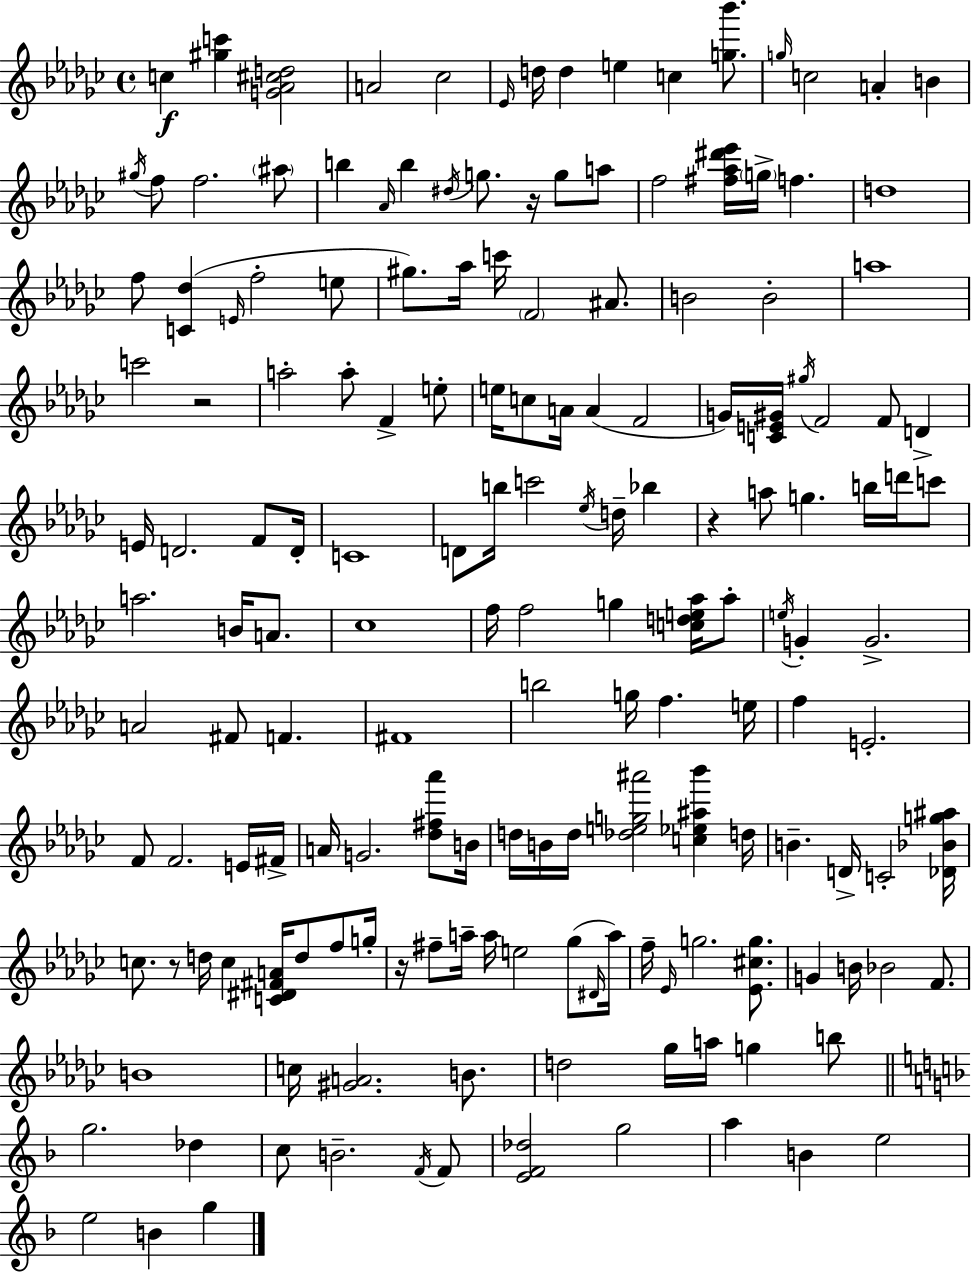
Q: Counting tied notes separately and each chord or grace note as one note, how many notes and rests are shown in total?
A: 166